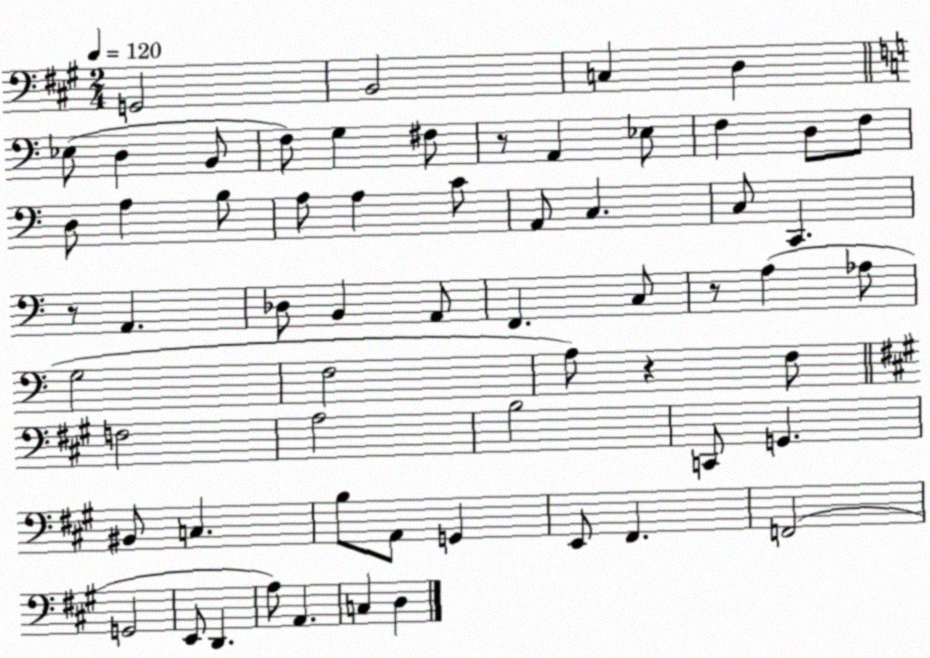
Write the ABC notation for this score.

X:1
T:
M:2/4
L:1/8
Q:1/4=120
K:A clef=bass
=G,,4 | B,,4 | =C,2 D,2 ||
K:C clef=bass
(_E, D,2 B,, | F,) G,2 ^F, | z A,,2 _E, | F,2 D, F, |
D, A,2 B, | A, A,2 C | A,, C,3 | C, C,,3 |
z A,,3 | _D, B,,2 A,, | F,,3 C, | z (A,2 _A, |
G,4 | F,4 | A,) z2 F, ||
K:A clef=bass
=F,4 | A,4 | B,4 | =C,, =G,,3 |
^B,, =C,3 | B, A,, =G,,2 | E,, F,,3 | (=F,,4 |
=G,,4 | E,, D,,3 | A,) A,,3 | =C,2 D,2 |]